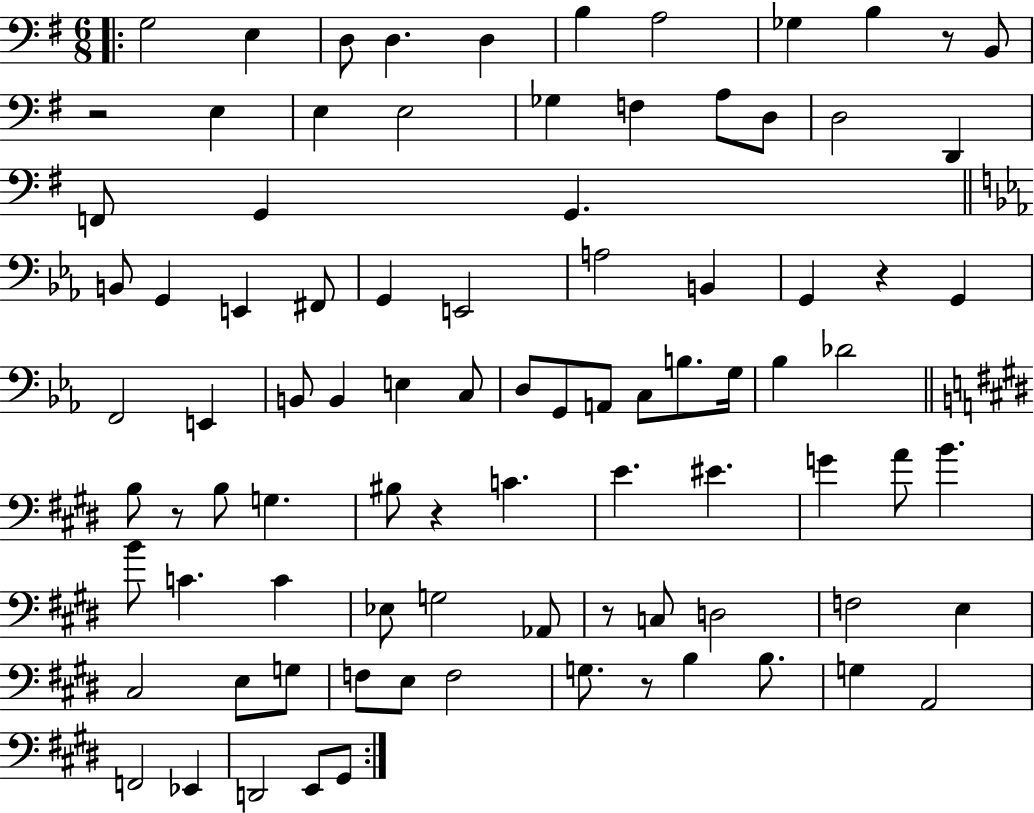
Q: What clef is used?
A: bass